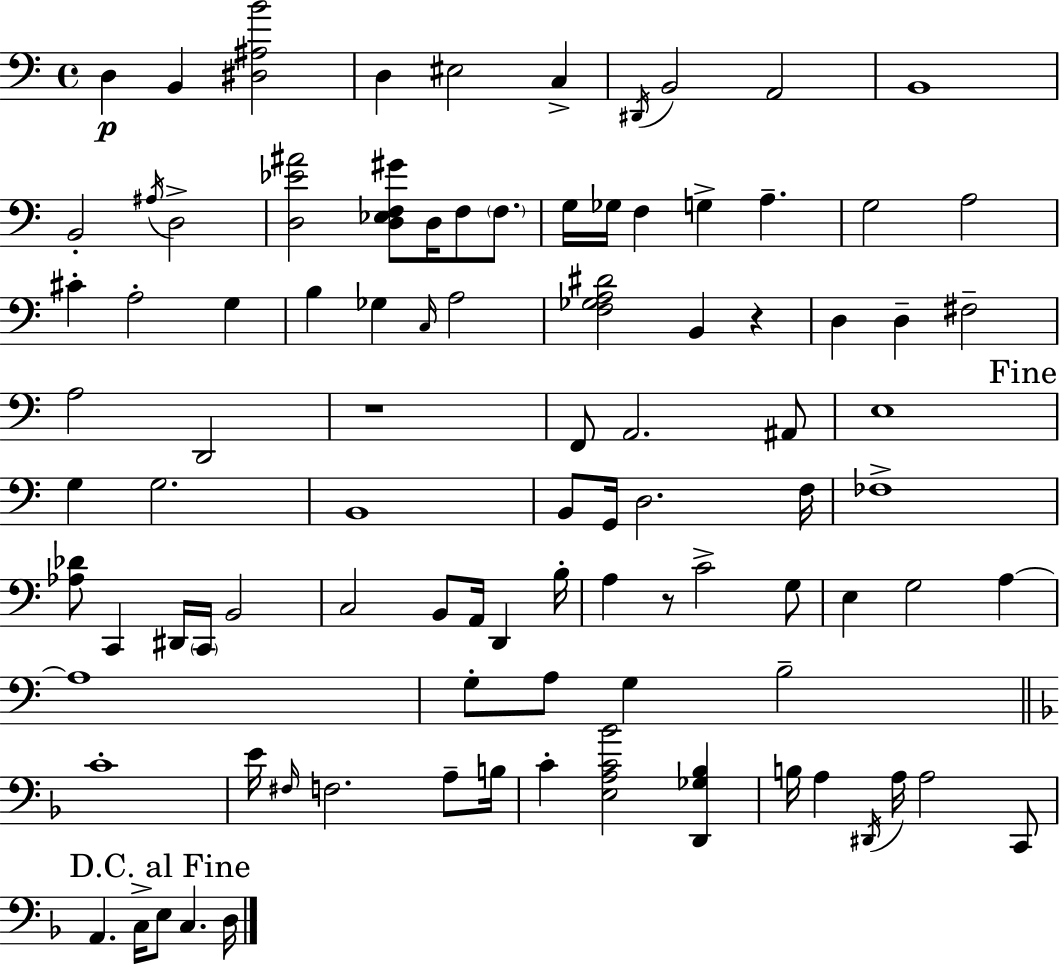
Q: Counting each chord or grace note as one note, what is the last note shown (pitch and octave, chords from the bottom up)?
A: D3